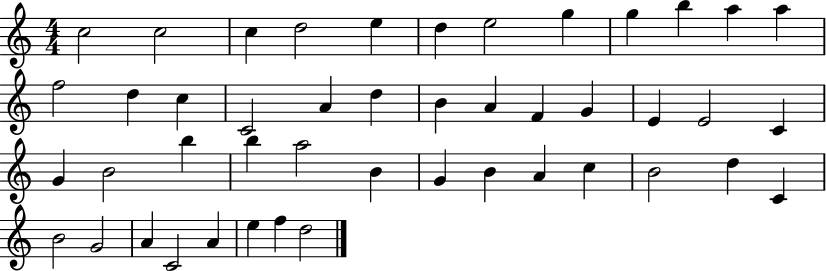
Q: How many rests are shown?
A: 0